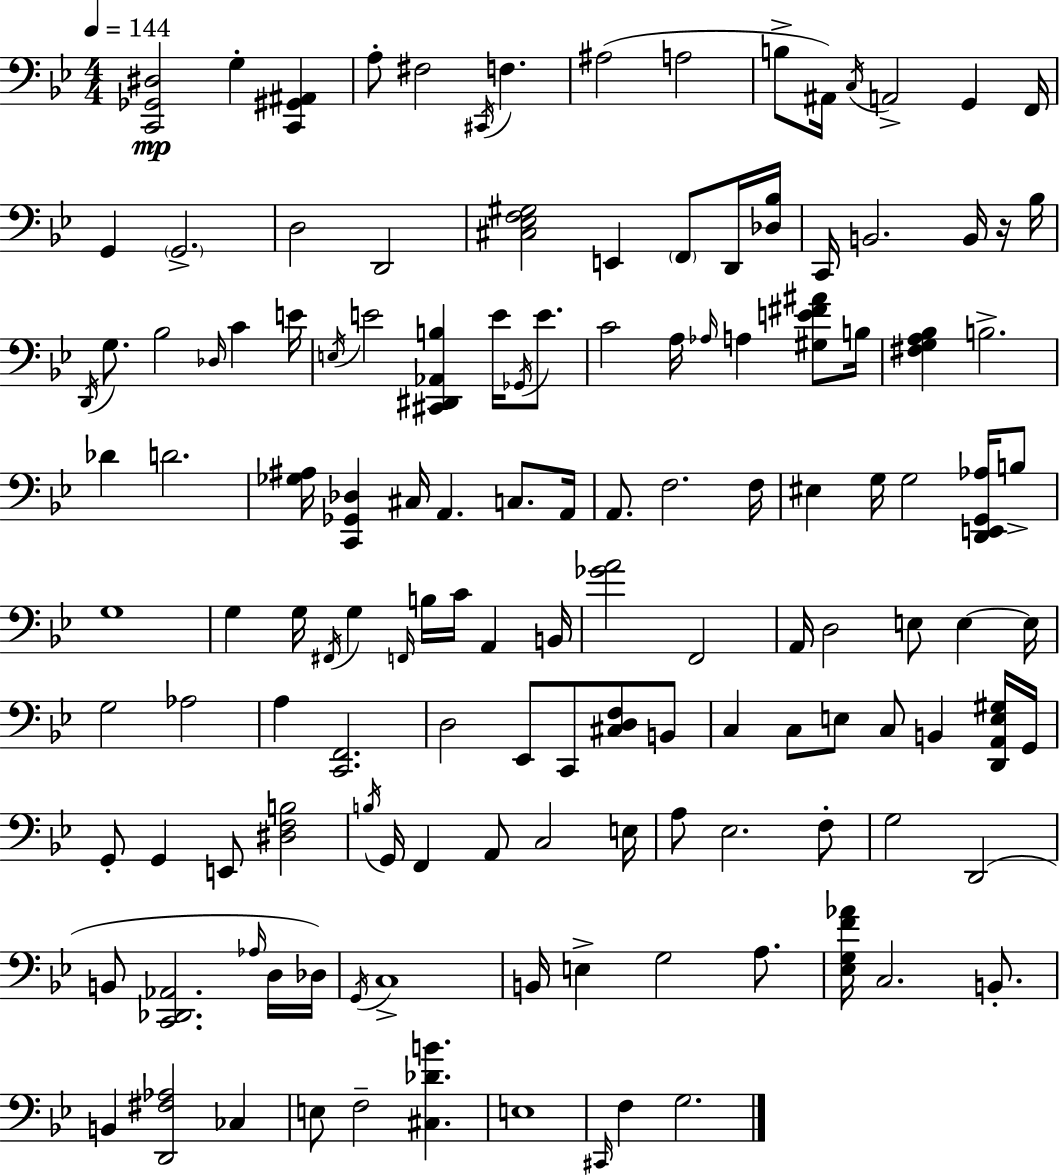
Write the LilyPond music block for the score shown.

{
  \clef bass
  \numericTimeSignature
  \time 4/4
  \key g \minor
  \tempo 4 = 144
  <c, ges, dis>2\mp g4-. <c, gis, ais,>4 | a8-. fis2 \acciaccatura { cis,16 } f4. | ais2( a2 | b8-> ais,16) \acciaccatura { c16 } a,2-> g,4 f,16 | \break g,4 \parenthesize g,2.-> | d2 d,2 | <cis ees f gis>2 e,4 \parenthesize f,8 d,16 <des bes>16 | c,16 b,2. b,16 r16 bes16 | \break \acciaccatura { d,16 } g8. bes2 \grace { des16 } c'4 e'16 | \acciaccatura { e16 } e'2 <cis, dis, aes, b>4 e'16 \acciaccatura { ges,16 } e'8. | c'2 a16 \grace { aes16 } a4 <gis e' fis' ais'>8 b16 | <fis g a bes>4 b2.-> | \break des'4 d'2. | <ges ais>16 <c, ges, des>4 cis16 a,4. c8. a,16 | a,8. f2. f16 | eis4 g16 g2 <d, e, g, aes>16 b8-> | \break g1 | g4 g16 \acciaccatura { fis,16 } g4 \grace { f,16 } b16 c'16 a,4 b,16 | <ges' a'>2 f,2 | a,16 d2 e8 e4~ e16 | \break g2 aes2 | a4 <c, f,>2. | d2 ees,8 c,8 <cis d f>8 b,8 | c4 c8 e8 c8 b,4 <d, a, e gis>16 g,16 | \break g,8-. g,4 e,8 <dis f b>2 | \acciaccatura { b16 } g,16 f,4 a,8 c2 e16 | a8 ees2. f8-. | g2 d,2( | \break b,8 <c, des, aes,>2. \grace { aes16 } d16 des16) | \acciaccatura { g,16 } c1-> | b,16 e4-> g2 a8. | <ees g f' aes'>16 c2. b,8.-. | \break b,4 <d, fis aes>2 ces4 | e8 f2-- <cis des' b'>4. | e1 | \grace { cis,16 } f4 g2. | \break \bar "|."
}